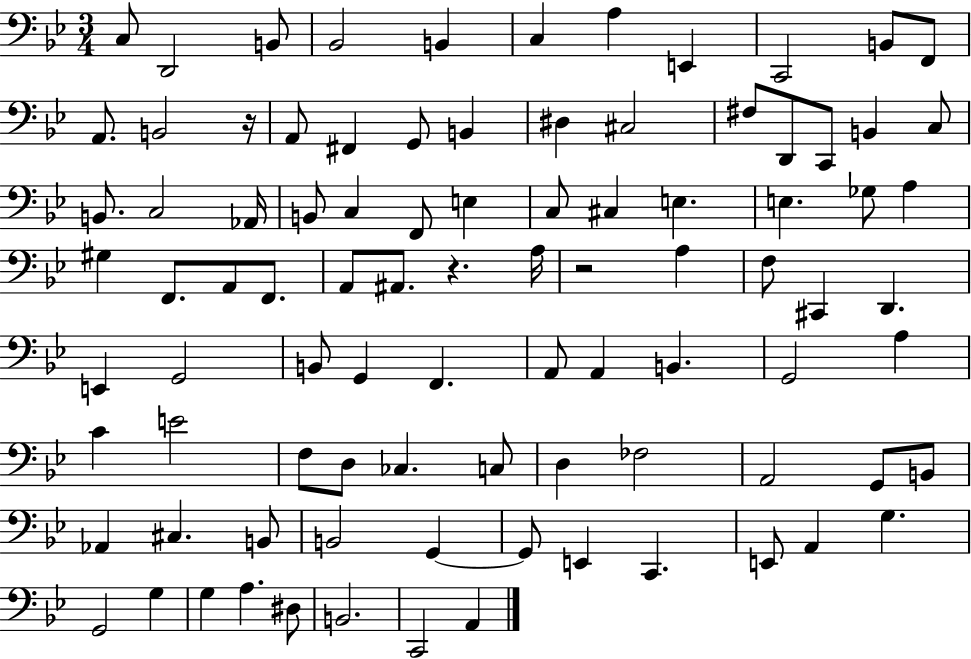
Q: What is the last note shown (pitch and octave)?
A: A2